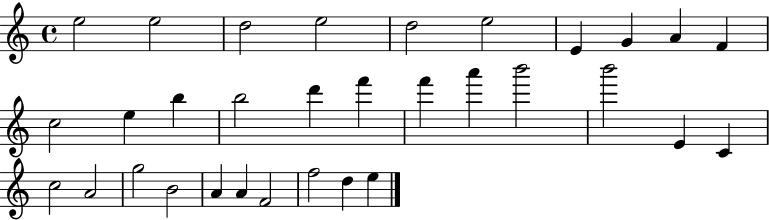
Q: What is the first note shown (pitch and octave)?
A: E5